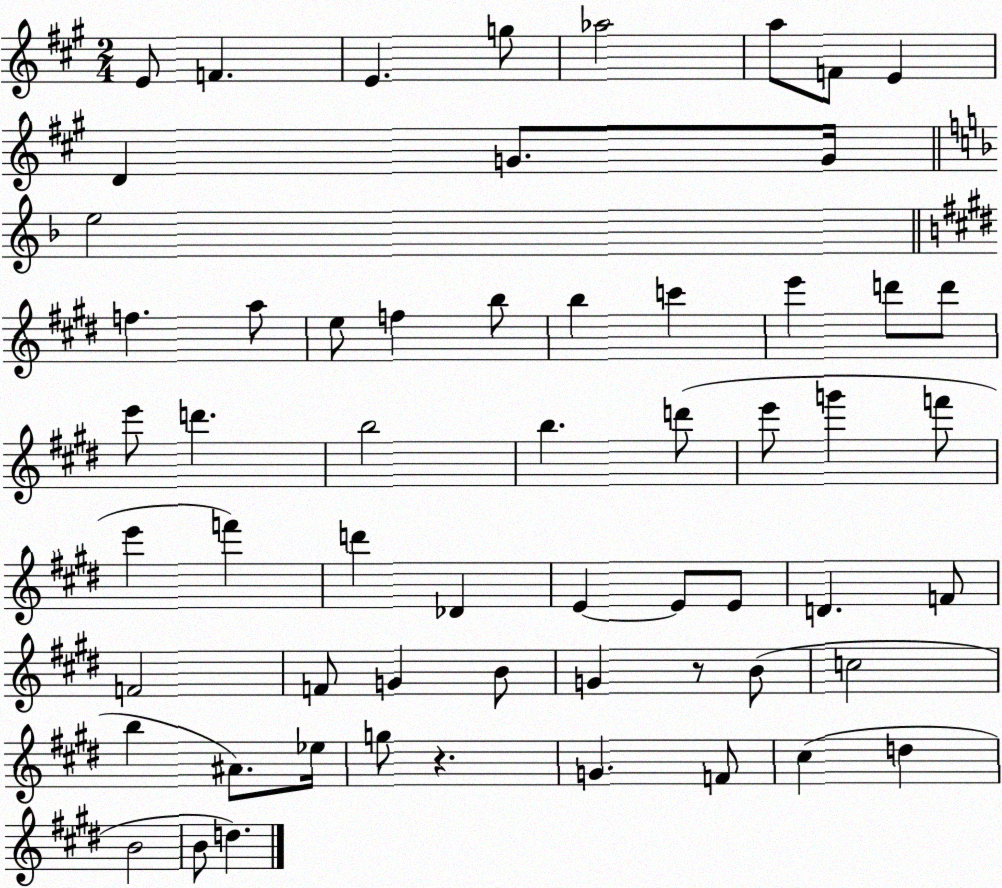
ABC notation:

X:1
T:
M:2/4
L:1/8
K:A
E =F3 | E3 =g | _a4 | a =F E2 |
D2 =G3/2 =G/2 ||
K:Dm
e4 ||
K:E
=f3 a | e =f2 b | b2 =c'2 | e'2 =d' =d' |
e' =d'3 | b4 | b3 (=d' | e' =g'2 =f' |
e'2 =f'2) | =d'2 _D2 | E2- E E | =D3 =F |
=F4 | =F =G2 B | =G2 z (B | =c4 |
b2 ^A3/2) _e/2 | =g z3 | =G3 =F | (c2 =d2 |
B4 | B =d3) |]